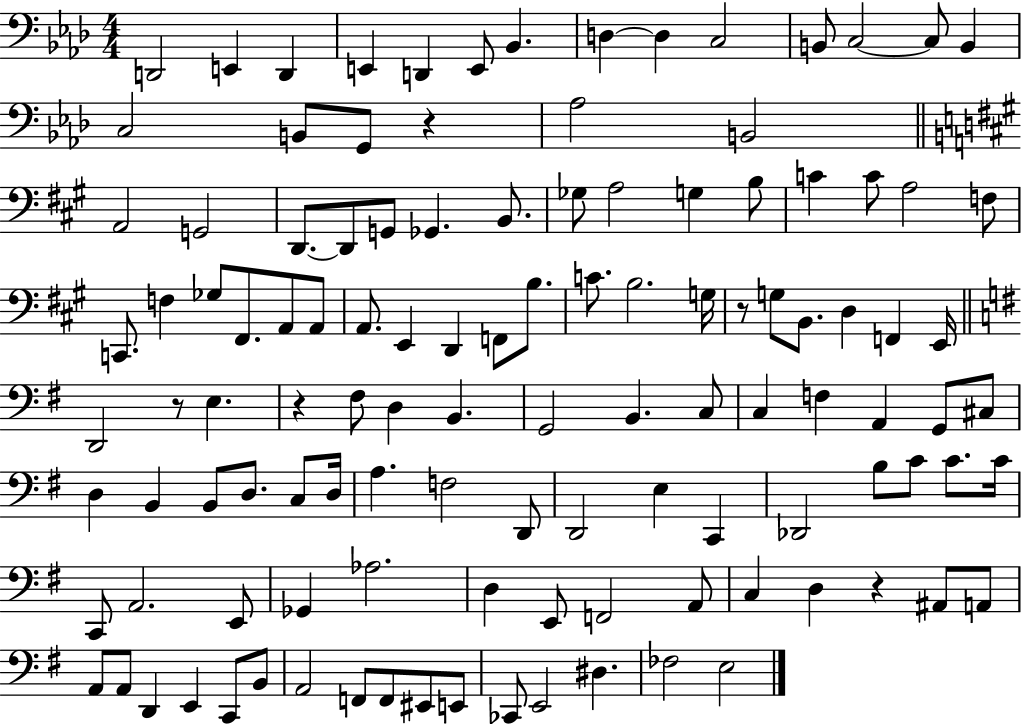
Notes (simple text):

D2/h E2/q D2/q E2/q D2/q E2/e Bb2/q. D3/q D3/q C3/h B2/e C3/h C3/e B2/q C3/h B2/e G2/e R/q Ab3/h B2/h A2/h G2/h D2/e. D2/e G2/e Gb2/q. B2/e. Gb3/e A3/h G3/q B3/e C4/q C4/e A3/h F3/e C2/e. F3/q Gb3/e F#2/e. A2/e A2/e A2/e. E2/q D2/q F2/e B3/e. C4/e. B3/h. G3/s R/e G3/e B2/e. D3/q F2/q E2/s D2/h R/e E3/q. R/q F#3/e D3/q B2/q. G2/h B2/q. C3/e C3/q F3/q A2/q G2/e C#3/e D3/q B2/q B2/e D3/e. C3/e D3/s A3/q. F3/h D2/e D2/h E3/q C2/q Db2/h B3/e C4/e C4/e. C4/s C2/e A2/h. E2/e Gb2/q Ab3/h. D3/q E2/e F2/h A2/e C3/q D3/q R/q A#2/e A2/e A2/e A2/e D2/q E2/q C2/e B2/e A2/h F2/e F2/e E#2/e E2/e Cb2/e E2/h D#3/q. Fb3/h E3/h